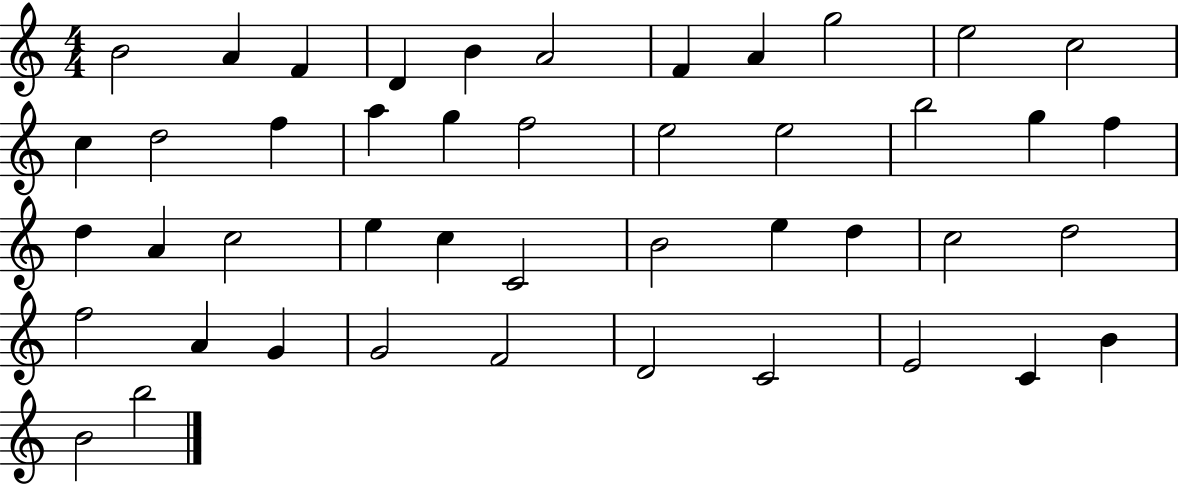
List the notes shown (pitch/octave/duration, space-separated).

B4/h A4/q F4/q D4/q B4/q A4/h F4/q A4/q G5/h E5/h C5/h C5/q D5/h F5/q A5/q G5/q F5/h E5/h E5/h B5/h G5/q F5/q D5/q A4/q C5/h E5/q C5/q C4/h B4/h E5/q D5/q C5/h D5/h F5/h A4/q G4/q G4/h F4/h D4/h C4/h E4/h C4/q B4/q B4/h B5/h